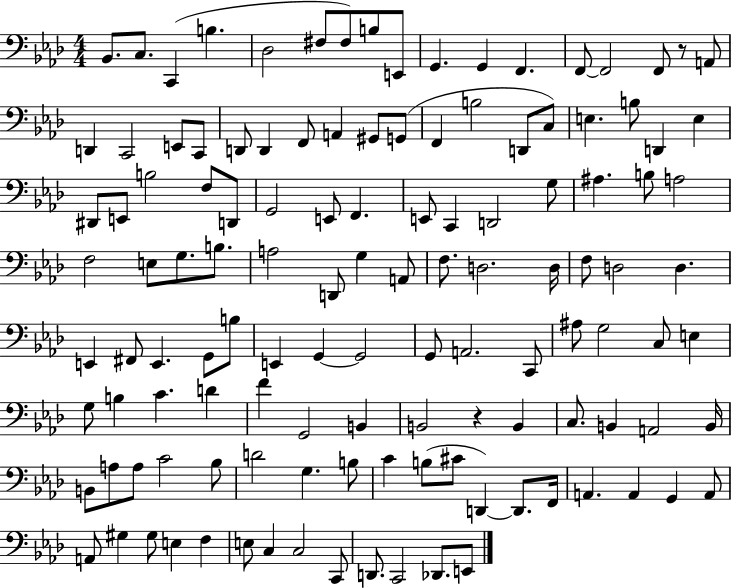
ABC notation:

X:1
T:
M:4/4
L:1/8
K:Ab clef=bass
B,,3/2 C,3/2 (C,,2 =B,3 | D,4 ^F, ^F,) =B, =E,, | G,,3 G,,2 F,,3 | F,,- F,,4 F,, z =A,, |
=D,,2 C,,4 =E,, C,, | =D,, =D,,2 F,, =A,,2 ^G,, (=G,, | F,,2 =B,4 =D,, C,) | =E,3 =B, =D,,2 =E,2 |
^D,, =E,, =B,4 F, =D,, | G,,4 =E,, F,,3 | =E,, C,,2 =D,,4 G, | ^A,3 =B, =A,4 |
F,4 =E, G,3/2 =B,3/2 | =A,4 =D,, G,2 =A,, | F,3/2 =D,6 =D,/2 | F, =D,4 =D,3 |
=E,,2 ^F,, =E,,3 G,, =B, | =E,,2 G,,2- G,,4 | G,, =A,,6 C,, | ^A, G,4 C, =E,2 |
G, =B,2 C3 =D2 | F2 G,,4 =B,,2 | =B,,4 z2 =B,,2 | C,3/2 =B,,2 =A,,4 =B,,/2 |
=B,, =A, =A, C4 _B, | =D4 G,3 =B, | C2 (=B, ^C =D,,2-) =D,,3/2 F,,/2 | =A,,3 =A,,2 G,,2 =A,, |
=A,, ^G,2 ^G, =E,2 F,2 | =E, C,2 C,4 C,, | =D,,3/2 C,,4 _D,,3/2 =E,, |]